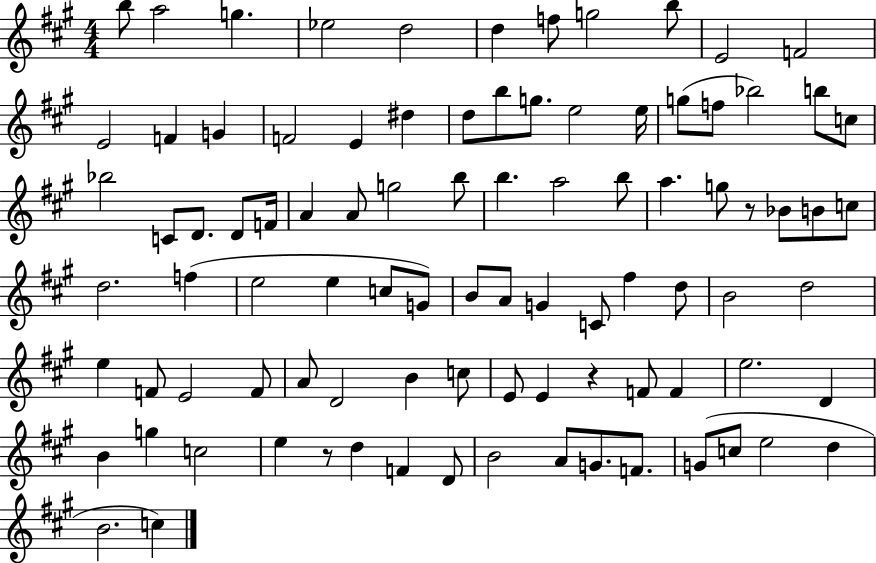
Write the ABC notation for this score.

X:1
T:
M:4/4
L:1/8
K:A
b a4 =g3 | _e4 d4 | d2 =f =g4 b | E4 =F4 |
E4 =F2 =G2 | =F4 E2 ^d2 | d b =g3/2 e4 e/2 | (=g =f _b4) =b =c |
_b4 =C D3/2 D =F/2 | A2 A =g4 b | b3 a4 b | a3 =g z _B =B =c |
d6 (=f2 | e4 e2 =c =G) | B A =G2 =C f2 d | B4 d4 |
e2 =F E4 =F | A D4 B2 =c | E E2 z2 =F =F2 | e6 D2 |
B2 =g2 =c4 | e2 z d2 =F2 D | B4 A =G3/2 =F3/2 | (=G =c e4 d2 |
B6 =c2) |]